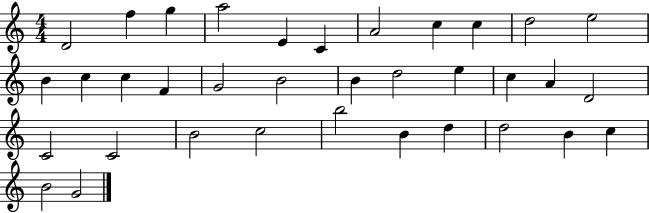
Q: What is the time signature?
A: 4/4